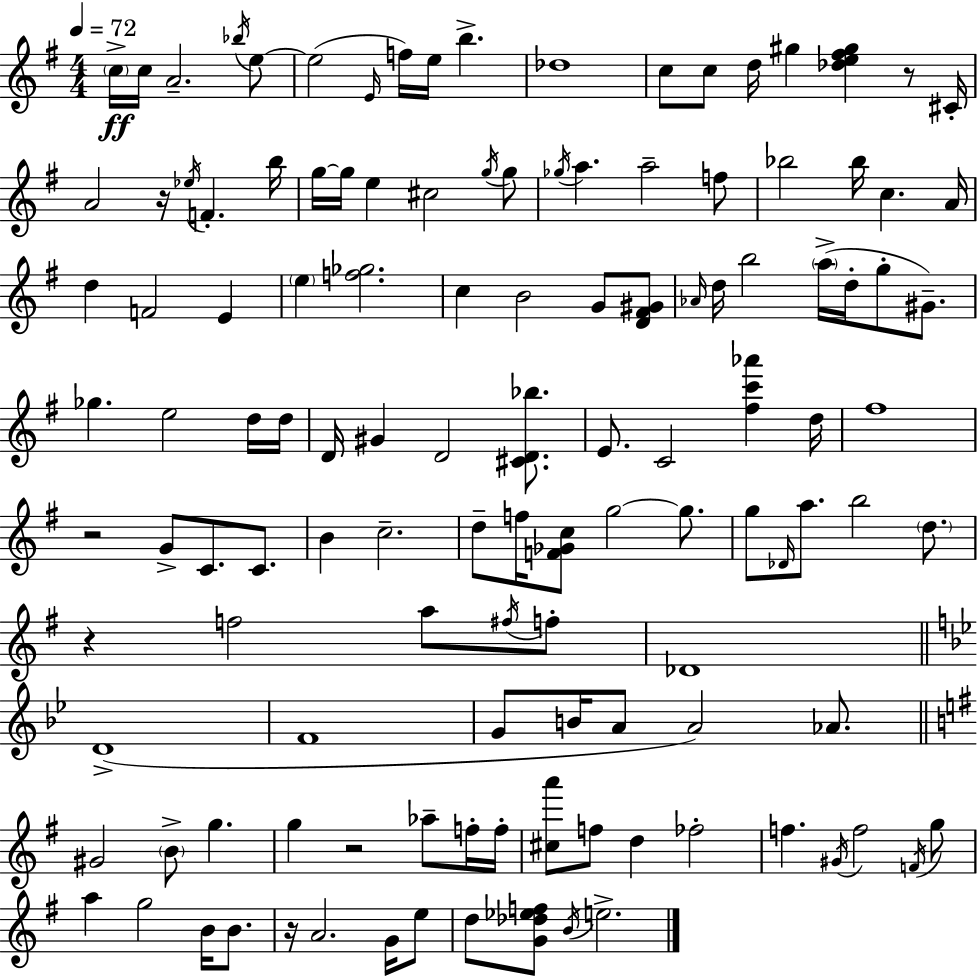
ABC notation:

X:1
T:
M:4/4
L:1/8
Q:1/4=72
K:G
!ff!!accent!c/2 c/2 !tenuto!A6 {/_b/2} e- | (e4 {E/2} =f/2) e/2 !accent!b3 | _d8 | c c d/2 ^g2 [_def^g]2 z .^C/2 |
A4 z/2 {/_e/2} .=F3 b/2 | g/2- g/2 e2 ^c4 {/g/2} g | {/_g/2} a3 !tenuto!a4 =f | _b4 _b/2 c3 A/2 |
d2 =F4 E2 | e2 [=f_g]6 | c2 B4 G [DF^G] | {_A/2} d/2 b4 (!accent!=a/2 .d/2 .g !tenuto!^G3/2) |
_g3 e4 d/2 d/2 | D/2 ^G2 D4 [^CD_b]3/2 | E3/2 C4 [fc'_a']2 d/2 | f8 |
z4 !accent!G C3/2 C3/2 | B2 !tenuto!c6 | !tenuto!d =f/2 [=F_Gc] =g4- =g3/2 | g {_D/2} a3/2 b4 =d3/2 |
z2 =f4 a {/^f/2} .=f | _D8 ||
K:Bb
(!accent!D8 | F8 | G =B/2 A A4) _A3/2 ||
K:G
^G4 !accent!B =g3 | g2 z4 !tenuto!_a .=f/2 .=f/2 | [^ca'] =f d2 ._f4 | =f3 {/^G/2} =f4 {/=F/2} =g |
a2 g4 B/2 B3/2 | z/2 A6 G/2 e | d [G_d_e=f] {/B/2} !accent!=e6 |]